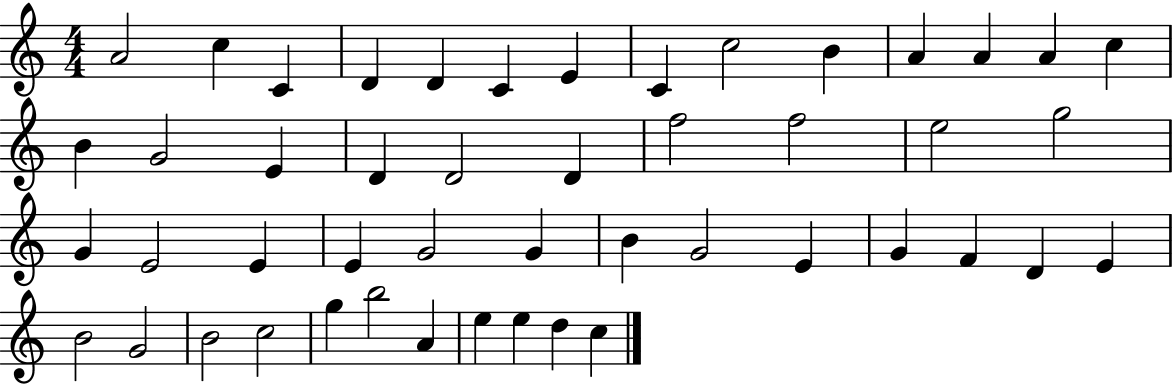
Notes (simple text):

A4/h C5/q C4/q D4/q D4/q C4/q E4/q C4/q C5/h B4/q A4/q A4/q A4/q C5/q B4/q G4/h E4/q D4/q D4/h D4/q F5/h F5/h E5/h G5/h G4/q E4/h E4/q E4/q G4/h G4/q B4/q G4/h E4/q G4/q F4/q D4/q E4/q B4/h G4/h B4/h C5/h G5/q B5/h A4/q E5/q E5/q D5/q C5/q